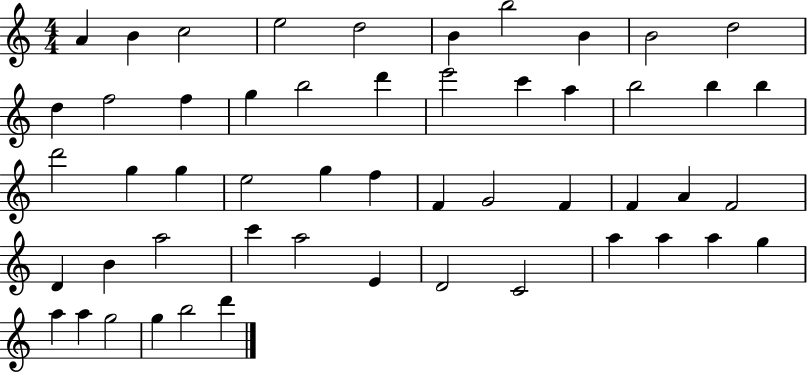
X:1
T:
M:4/4
L:1/8
K:C
A2 B2 c4 | e4 d4 | B2 b4 B2 | B4 d4 |
d2 f4 f2 | g2 b4 d'2 | e'4 c'2 a2 | b4 b2 b2 |
d'4 g2 g2 | e4 g2 f2 | F2 G4 F2 | F2 A2 F4 |
D2 B2 a4 | c'2 a4 E2 | D4 C4 | a2 a2 a2 g2 |
a2 a2 g4 | g2 b4 d'2 |]